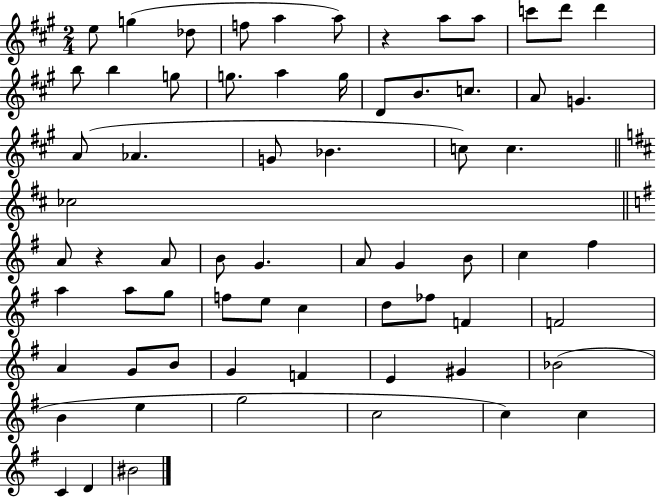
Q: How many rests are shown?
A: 2